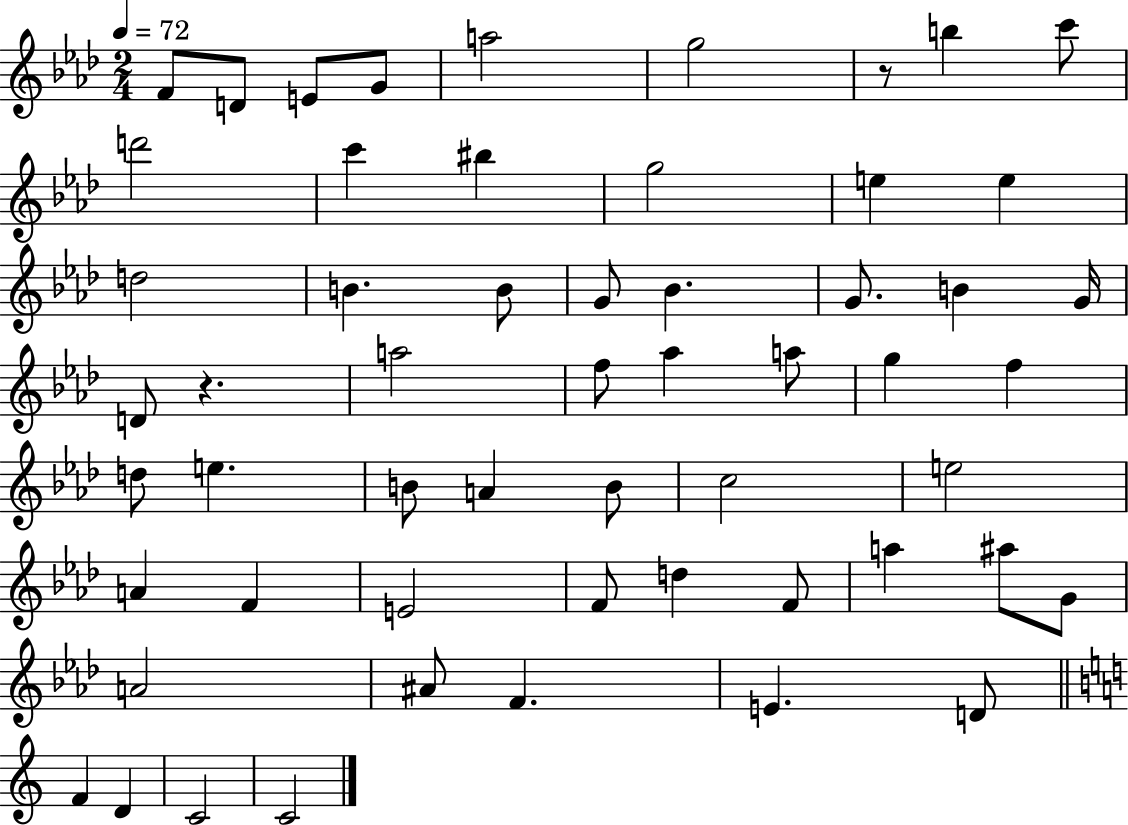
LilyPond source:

{
  \clef treble
  \numericTimeSignature
  \time 2/4
  \key aes \major
  \tempo 4 = 72
  f'8 d'8 e'8 g'8 | a''2 | g''2 | r8 b''4 c'''8 | \break d'''2 | c'''4 bis''4 | g''2 | e''4 e''4 | \break d''2 | b'4. b'8 | g'8 bes'4. | g'8. b'4 g'16 | \break d'8 r4. | a''2 | f''8 aes''4 a''8 | g''4 f''4 | \break d''8 e''4. | b'8 a'4 b'8 | c''2 | e''2 | \break a'4 f'4 | e'2 | f'8 d''4 f'8 | a''4 ais''8 g'8 | \break a'2 | ais'8 f'4. | e'4. d'8 | \bar "||" \break \key c \major f'4 d'4 | c'2 | c'2 | \bar "|."
}